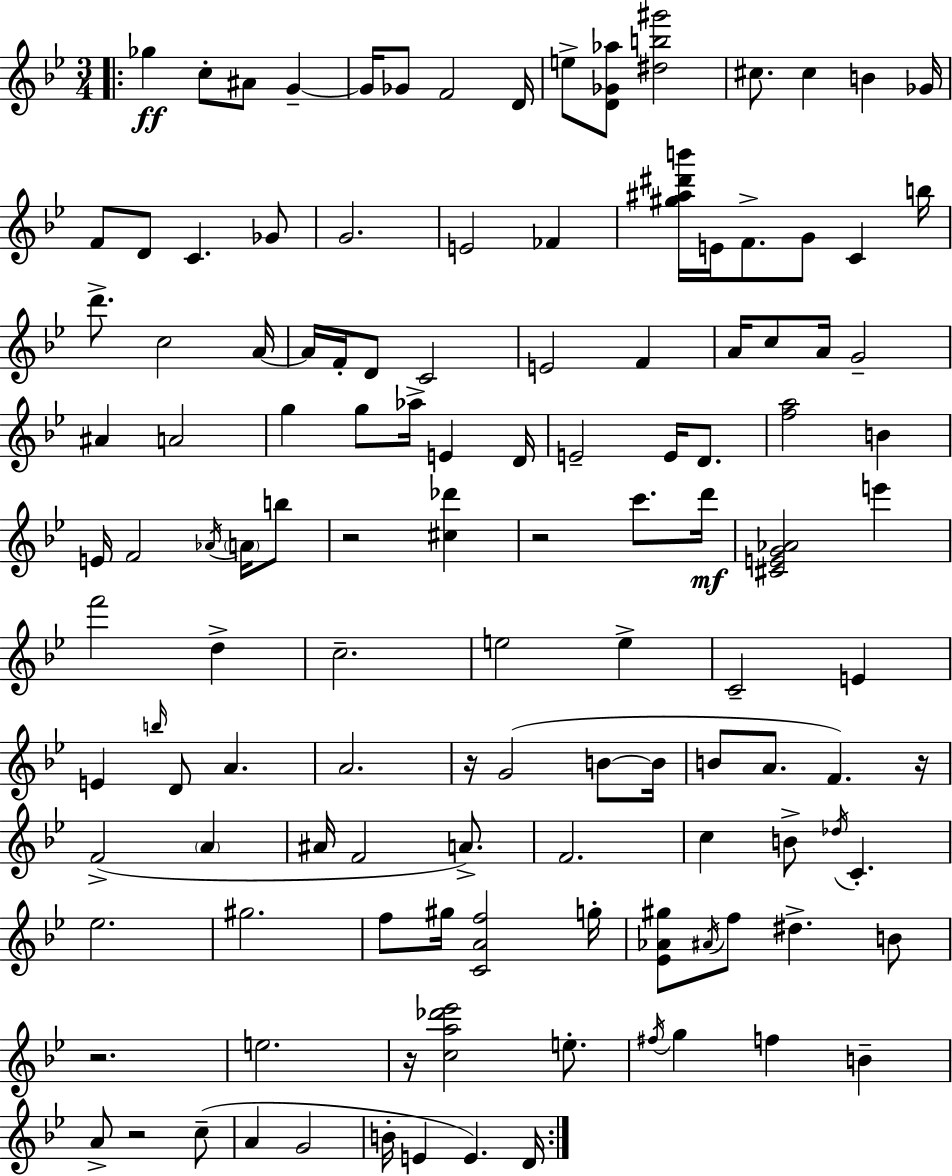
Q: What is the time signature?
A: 3/4